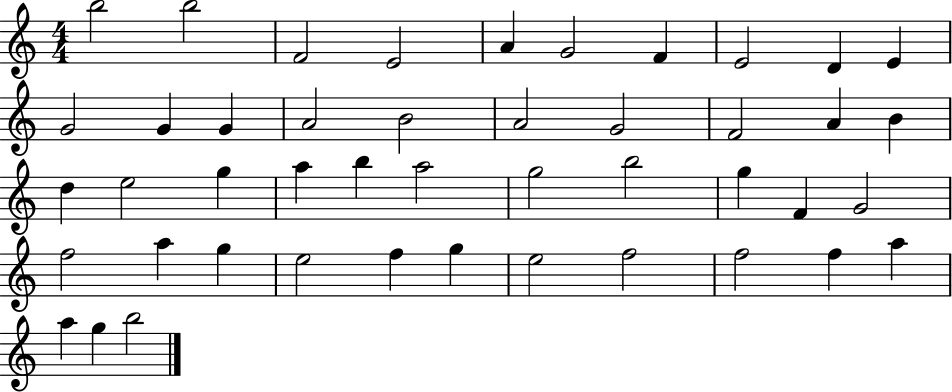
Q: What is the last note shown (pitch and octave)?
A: B5